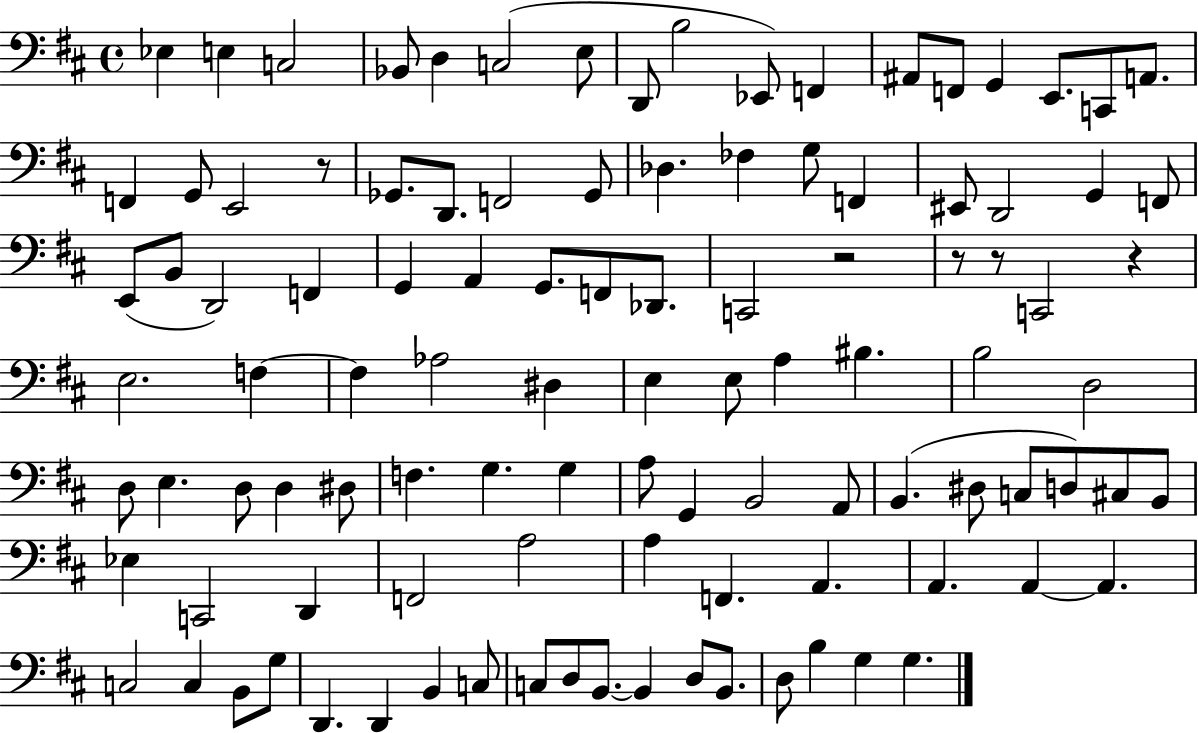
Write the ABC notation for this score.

X:1
T:
M:C
L:1/8
K:D clef=bass
_E,2 =E,2 =C,4 | _B,, D,2 (=C,4 E, | D,, B,4 _E,,) =F,,2 | ^A,, =F,, G,,2 E,,3/2 =C,, =A,,3/2 |
=F,,2 G,, E,,4 z | _G,,3/2 D,,3/2 =F,,4 _G,, | _D,3 _F,2 G, =F,,2 | ^E,, D,,4 G,,2 =F,, |
(E,, B,, D,,4) =F,,2 | G,,2 A,,2 G,,3/2 =F,, _D,,3/2 | =C,,4 z4 | z z =C,,4 z2 |
E,6 =F,2- | =F,2 _A,4 ^D,2 | E,2 E, A,2 ^B,3 | B,4 D,4 |
D, E,3 D, D,2 ^D, | =F,3 G,3 G,2 | A, G,,2 B,,4 A,, | (B,,3 ^D, =C, =D,) ^C, B,, |
_E,2 =C,,4 D,,2 | =F,,4 A,4 | A,2 =F,,3 A,,3 | A,,3 A,,2- A,,3 |
=C,4 =C,2 B,, G, | D,,3 D,,2 B,,2 =C, | =C, D, B,,3/2- B,,2 D, B,,3/2 | D, B,2 G,2 G,3 |]